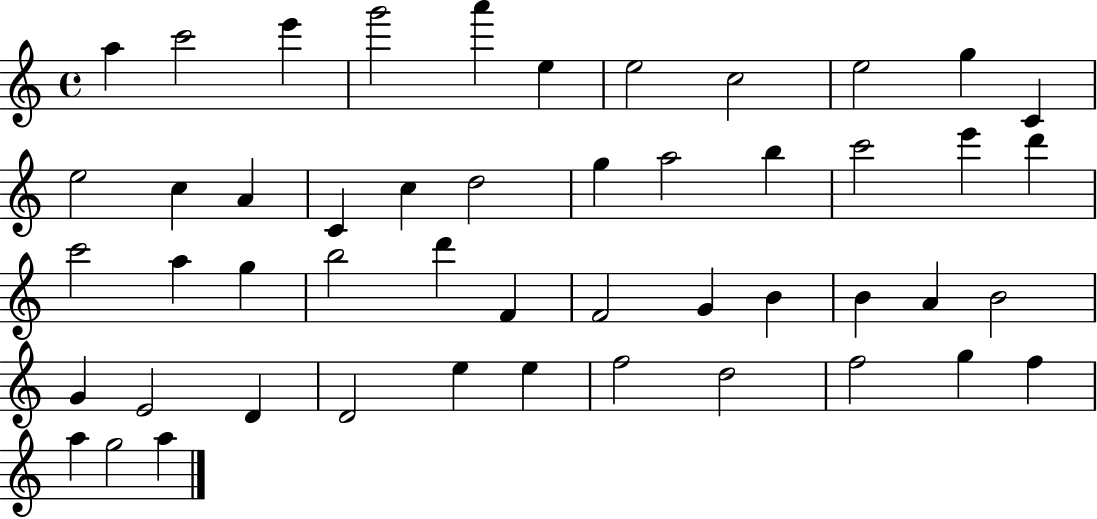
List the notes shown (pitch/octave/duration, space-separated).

A5/q C6/h E6/q G6/h A6/q E5/q E5/h C5/h E5/h G5/q C4/q E5/h C5/q A4/q C4/q C5/q D5/h G5/q A5/h B5/q C6/h E6/q D6/q C6/h A5/q G5/q B5/h D6/q F4/q F4/h G4/q B4/q B4/q A4/q B4/h G4/q E4/h D4/q D4/h E5/q E5/q F5/h D5/h F5/h G5/q F5/q A5/q G5/h A5/q